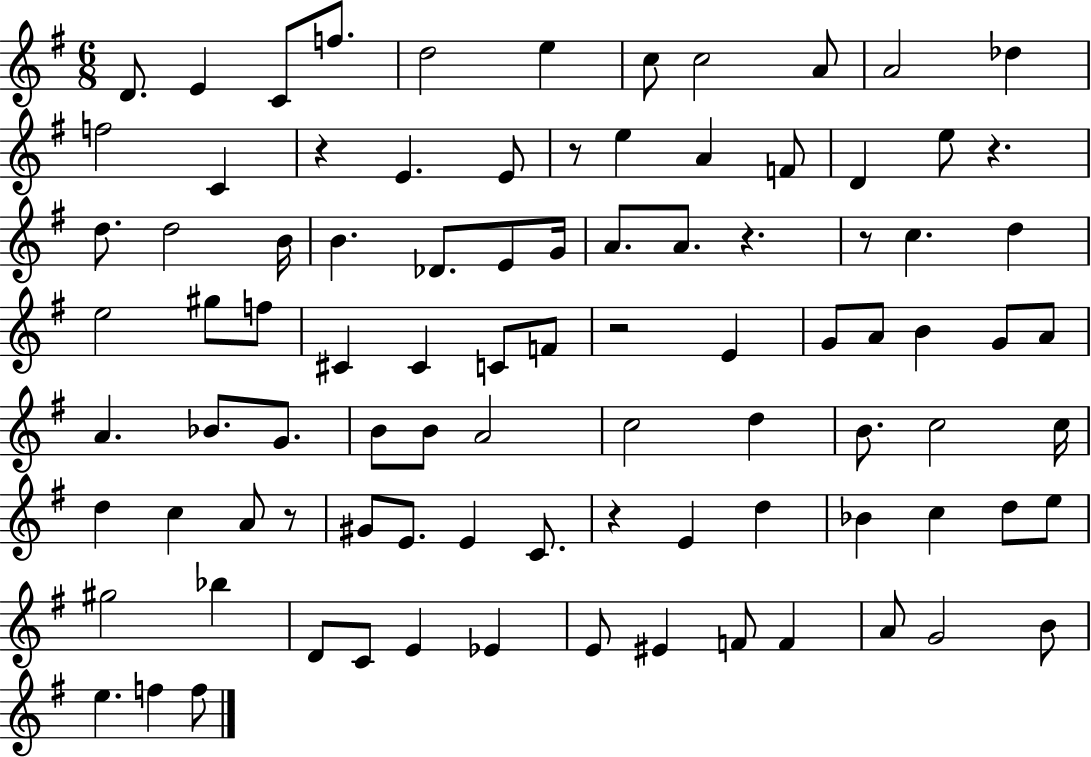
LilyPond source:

{
  \clef treble
  \numericTimeSignature
  \time 6/8
  \key g \major
  d'8. e'4 c'8 f''8. | d''2 e''4 | c''8 c''2 a'8 | a'2 des''4 | \break f''2 c'4 | r4 e'4. e'8 | r8 e''4 a'4 f'8 | d'4 e''8 r4. | \break d''8. d''2 b'16 | b'4. des'8. e'8 g'16 | a'8. a'8. r4. | r8 c''4. d''4 | \break e''2 gis''8 f''8 | cis'4 cis'4 c'8 f'8 | r2 e'4 | g'8 a'8 b'4 g'8 a'8 | \break a'4. bes'8. g'8. | b'8 b'8 a'2 | c''2 d''4 | b'8. c''2 c''16 | \break d''4 c''4 a'8 r8 | gis'8 e'8. e'4 c'8. | r4 e'4 d''4 | bes'4 c''4 d''8 e''8 | \break gis''2 bes''4 | d'8 c'8 e'4 ees'4 | e'8 eis'4 f'8 f'4 | a'8 g'2 b'8 | \break e''4. f''4 f''8 | \bar "|."
}